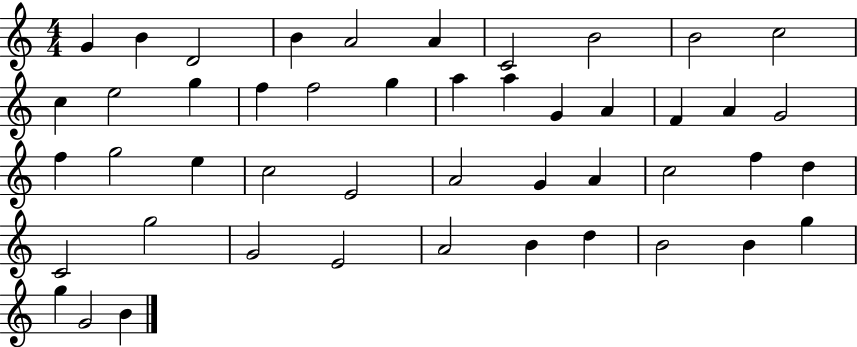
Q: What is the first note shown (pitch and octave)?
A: G4